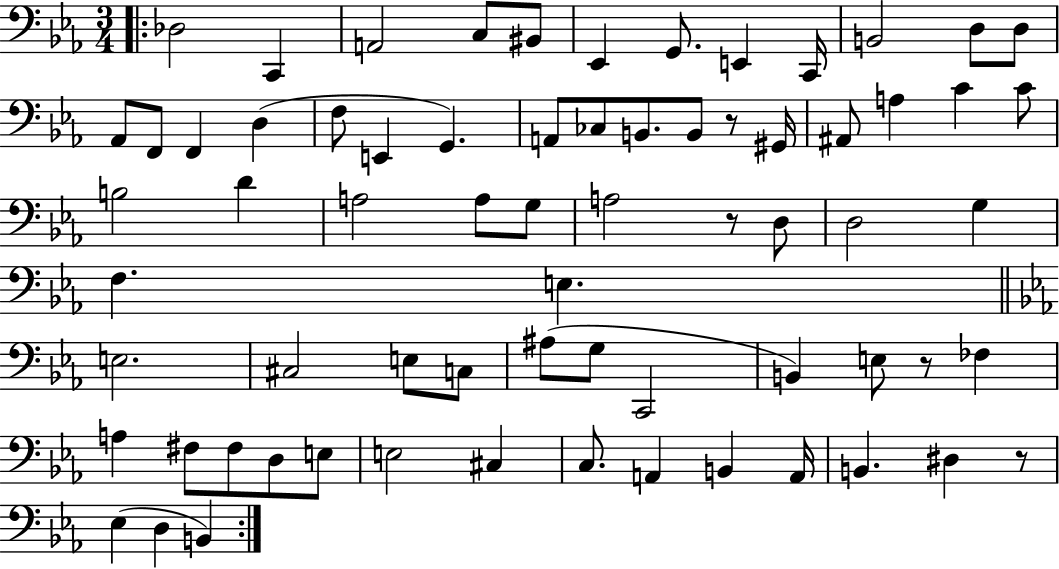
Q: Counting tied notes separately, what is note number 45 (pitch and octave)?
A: G3